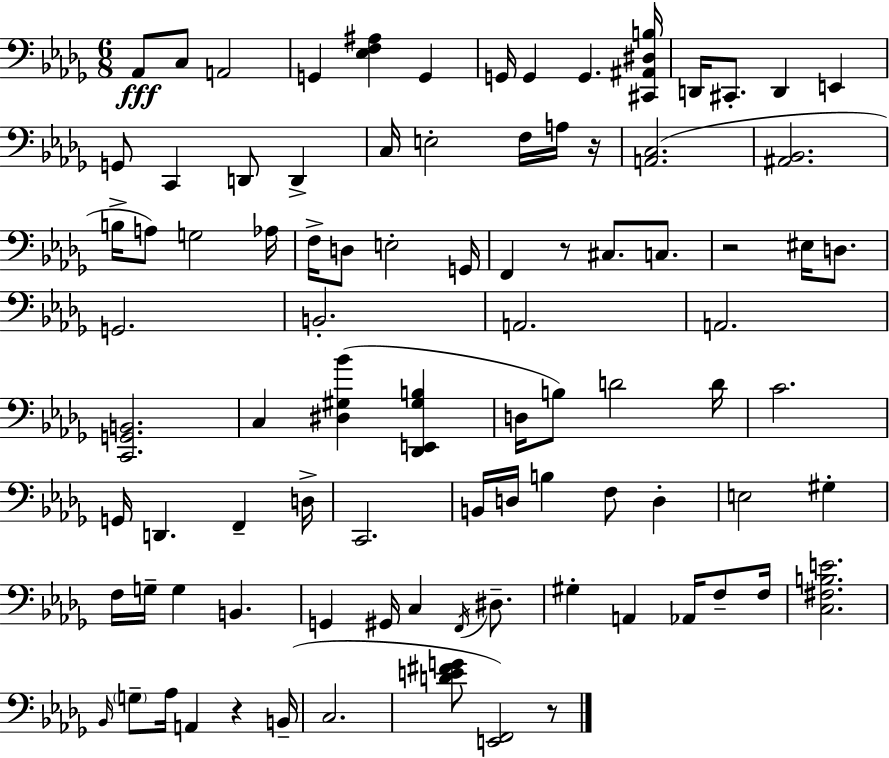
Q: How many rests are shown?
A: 5